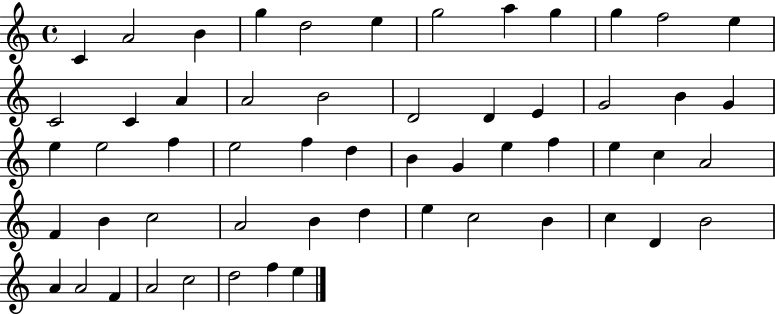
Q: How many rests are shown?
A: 0